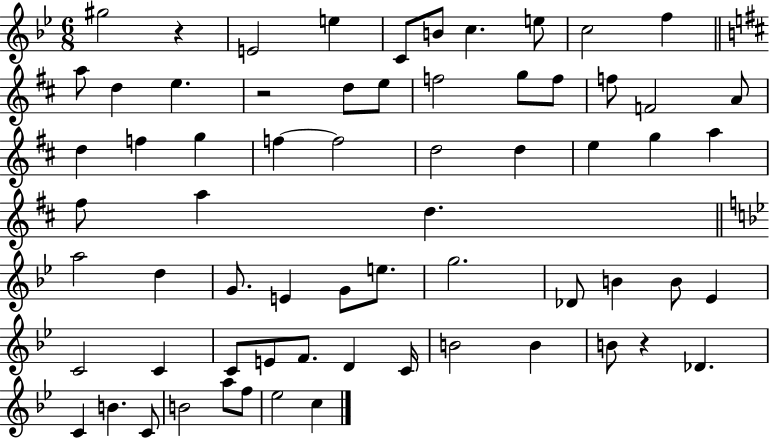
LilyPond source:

{
  \clef treble
  \numericTimeSignature
  \time 6/8
  \key bes \major
  gis''2 r4 | e'2 e''4 | c'8 b'8 c''4. e''8 | c''2 f''4 | \break \bar "||" \break \key b \minor a''8 d''4 e''4. | r2 d''8 e''8 | f''2 g''8 f''8 | f''8 f'2 a'8 | \break d''4 f''4 g''4 | f''4~ f''2 | d''2 d''4 | e''4 g''4 a''4 | \break fis''8 a''4 d''4. | \bar "||" \break \key g \minor a''2 d''4 | g'8. e'4 g'8 e''8. | g''2. | des'8 b'4 b'8 ees'4 | \break c'2 c'4 | c'8 e'8 f'8. d'4 c'16 | b'2 b'4 | b'8 r4 des'4. | \break c'4 b'4. c'8 | b'2 a''8 f''8 | ees''2 c''4 | \bar "|."
}